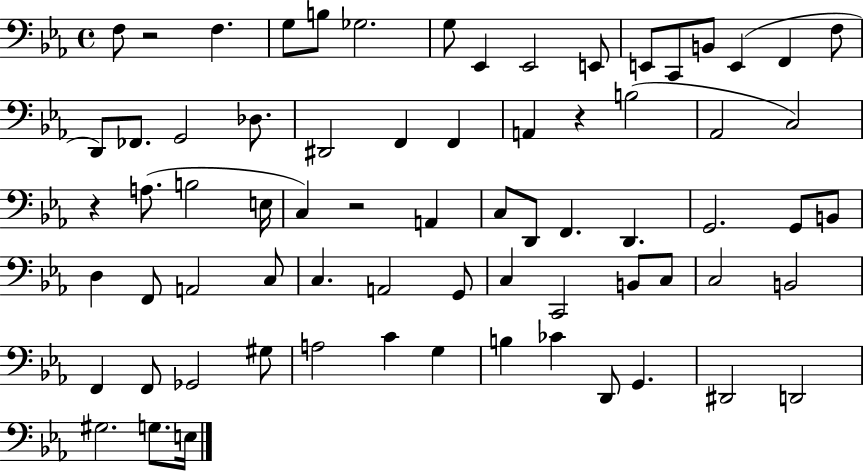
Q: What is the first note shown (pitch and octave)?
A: F3